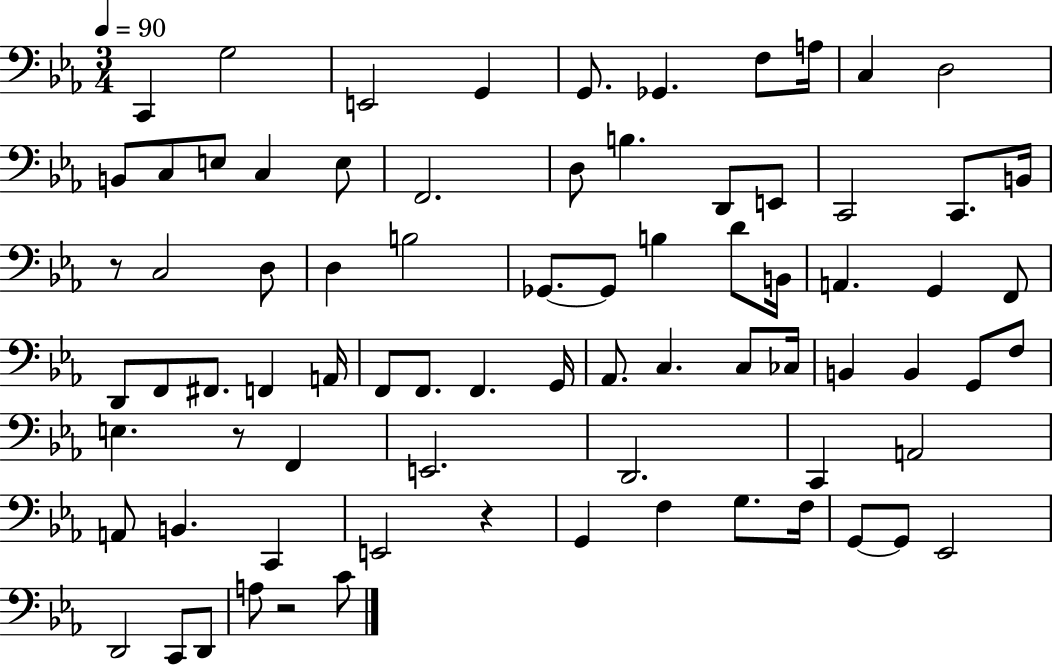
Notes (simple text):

C2/q G3/h E2/h G2/q G2/e. Gb2/q. F3/e A3/s C3/q D3/h B2/e C3/e E3/e C3/q E3/e F2/h. D3/e B3/q. D2/e E2/e C2/h C2/e. B2/s R/e C3/h D3/e D3/q B3/h Gb2/e. Gb2/e B3/q D4/e B2/s A2/q. G2/q F2/e D2/e F2/e F#2/e. F2/q A2/s F2/e F2/e. F2/q. G2/s Ab2/e. C3/q. C3/e Cb3/s B2/q B2/q G2/e F3/e E3/q. R/e F2/q E2/h. D2/h. C2/q A2/h A2/e B2/q. C2/q E2/h R/q G2/q F3/q G3/e. F3/s G2/e G2/e Eb2/h D2/h C2/e D2/e A3/e R/h C4/e